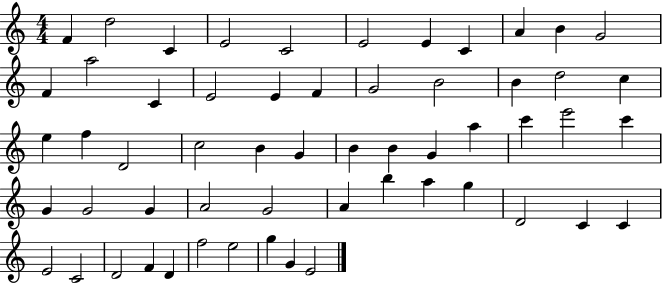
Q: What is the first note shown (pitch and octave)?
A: F4